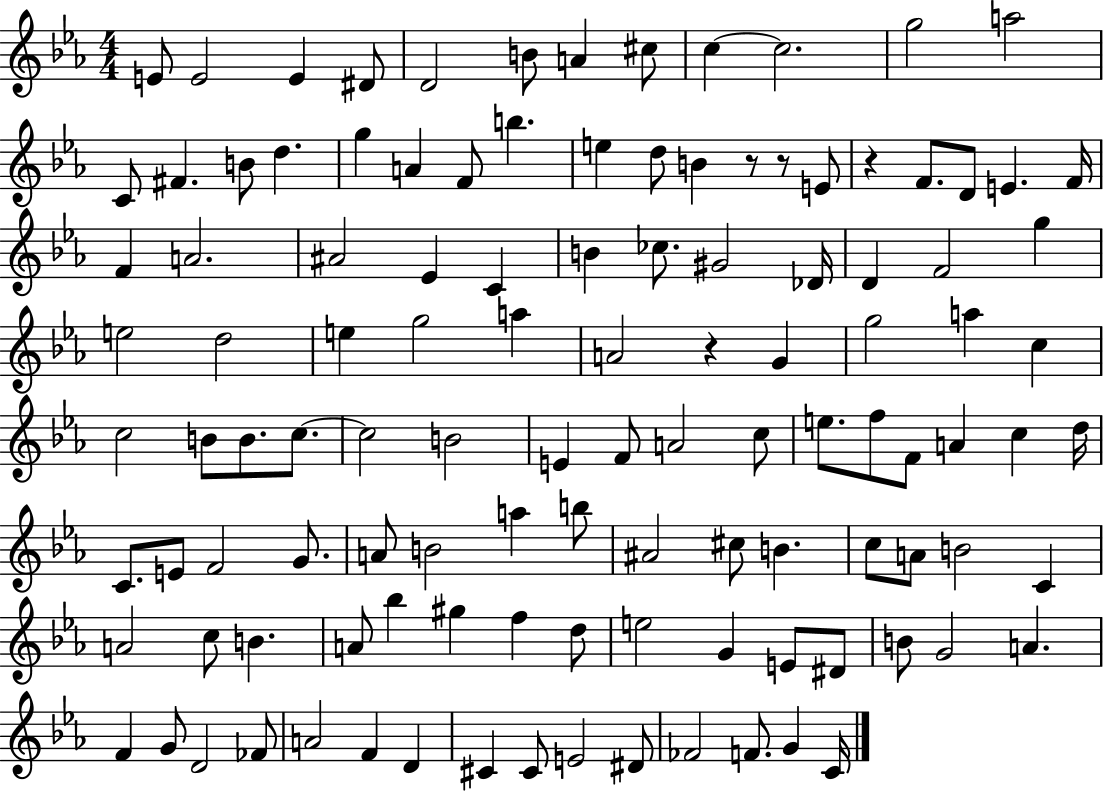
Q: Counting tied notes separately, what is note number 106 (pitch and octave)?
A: E4